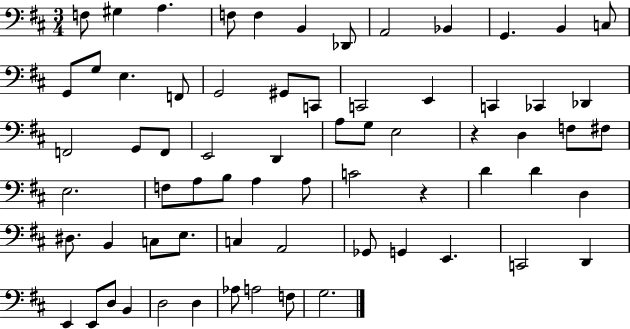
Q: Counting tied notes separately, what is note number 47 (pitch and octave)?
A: B2